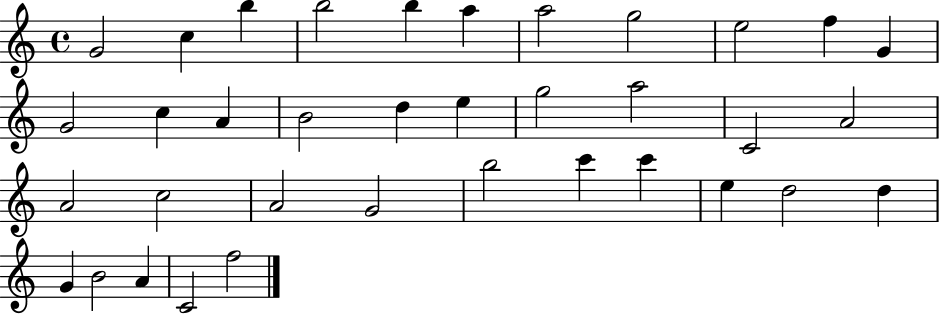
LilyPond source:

{
  \clef treble
  \time 4/4
  \defaultTimeSignature
  \key c \major
  g'2 c''4 b''4 | b''2 b''4 a''4 | a''2 g''2 | e''2 f''4 g'4 | \break g'2 c''4 a'4 | b'2 d''4 e''4 | g''2 a''2 | c'2 a'2 | \break a'2 c''2 | a'2 g'2 | b''2 c'''4 c'''4 | e''4 d''2 d''4 | \break g'4 b'2 a'4 | c'2 f''2 | \bar "|."
}